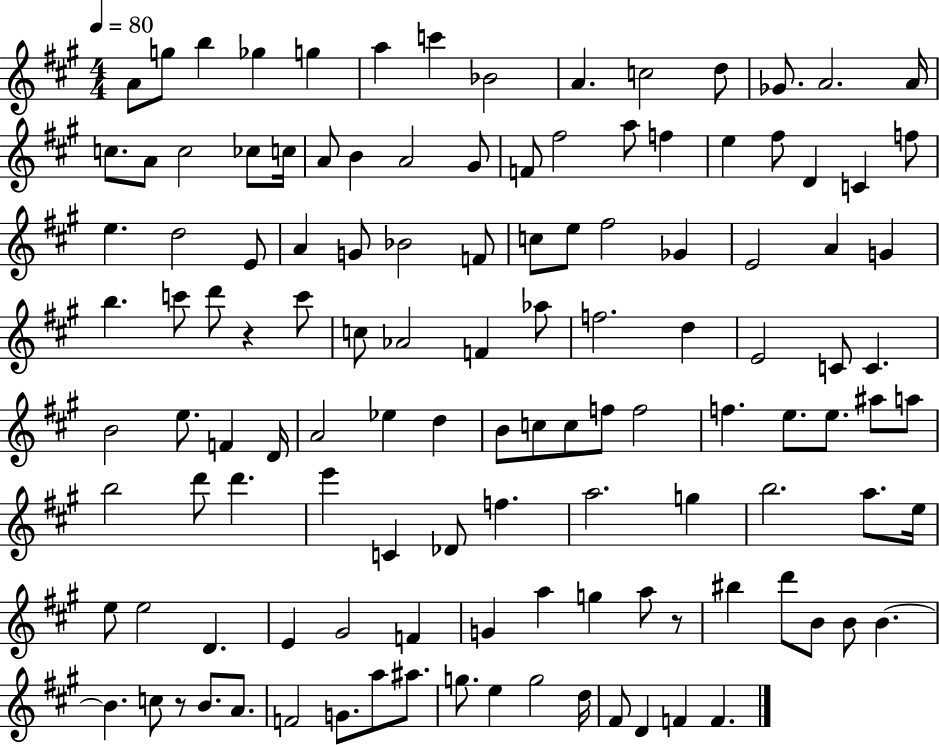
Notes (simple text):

A4/e G5/e B5/q Gb5/q G5/q A5/q C6/q Bb4/h A4/q. C5/h D5/e Gb4/e. A4/h. A4/s C5/e. A4/e C5/h Cb5/e C5/s A4/e B4/q A4/h G#4/e F4/e F#5/h A5/e F5/q E5/q F#5/e D4/q C4/q F5/e E5/q. D5/h E4/e A4/q G4/e Bb4/h F4/e C5/e E5/e F#5/h Gb4/q E4/h A4/q G4/q B5/q. C6/e D6/e R/q C6/e C5/e Ab4/h F4/q Ab5/e F5/h. D5/q E4/h C4/e C4/q. B4/h E5/e. F4/q D4/s A4/h Eb5/q D5/q B4/e C5/e C5/e F5/e F5/h F5/q. E5/e. E5/e. A#5/e A5/e B5/h D6/e D6/q. E6/q C4/q Db4/e F5/q. A5/h. G5/q B5/h. A5/e. E5/s E5/e E5/h D4/q. E4/q G#4/h F4/q G4/q A5/q G5/q A5/e R/e B#5/q D6/e B4/e B4/e B4/q. B4/q. C5/e R/e B4/e. A4/e. F4/h G4/e. A5/e A#5/e. G5/e. E5/q G5/h D5/s F#4/e D4/q F4/q F4/q.